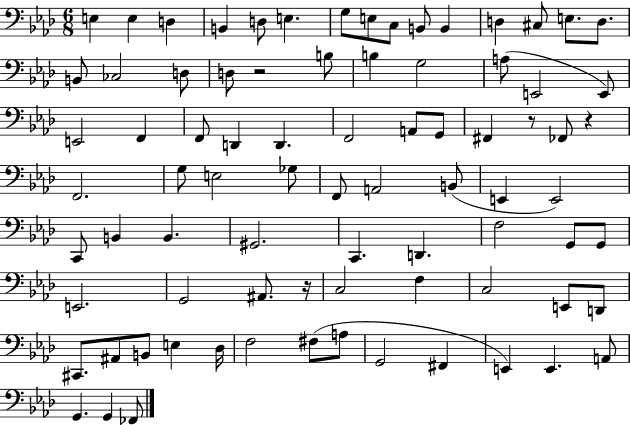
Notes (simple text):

E3/q E3/q D3/q B2/q D3/e E3/q. G3/e E3/e C3/e B2/e B2/q D3/q C#3/e E3/e. D3/e. B2/e Cb3/h D3/e D3/e R/h B3/e B3/q G3/h A3/e E2/h E2/e E2/h F2/q F2/e D2/q D2/q. F2/h A2/e G2/e F#2/q R/e Fb2/e R/q F2/h. G3/e E3/h Gb3/e F2/e A2/h B2/e E2/q E2/h C2/e B2/q B2/q. G#2/h. C2/q. D2/q. F3/h G2/e G2/e E2/h. G2/h A#2/e. R/s C3/h F3/q C3/h E2/e D2/e C#2/e. A#2/e B2/e E3/q Db3/s F3/h F#3/e A3/e G2/h F#2/q E2/q E2/q. A2/e G2/q. G2/q Fb2/e